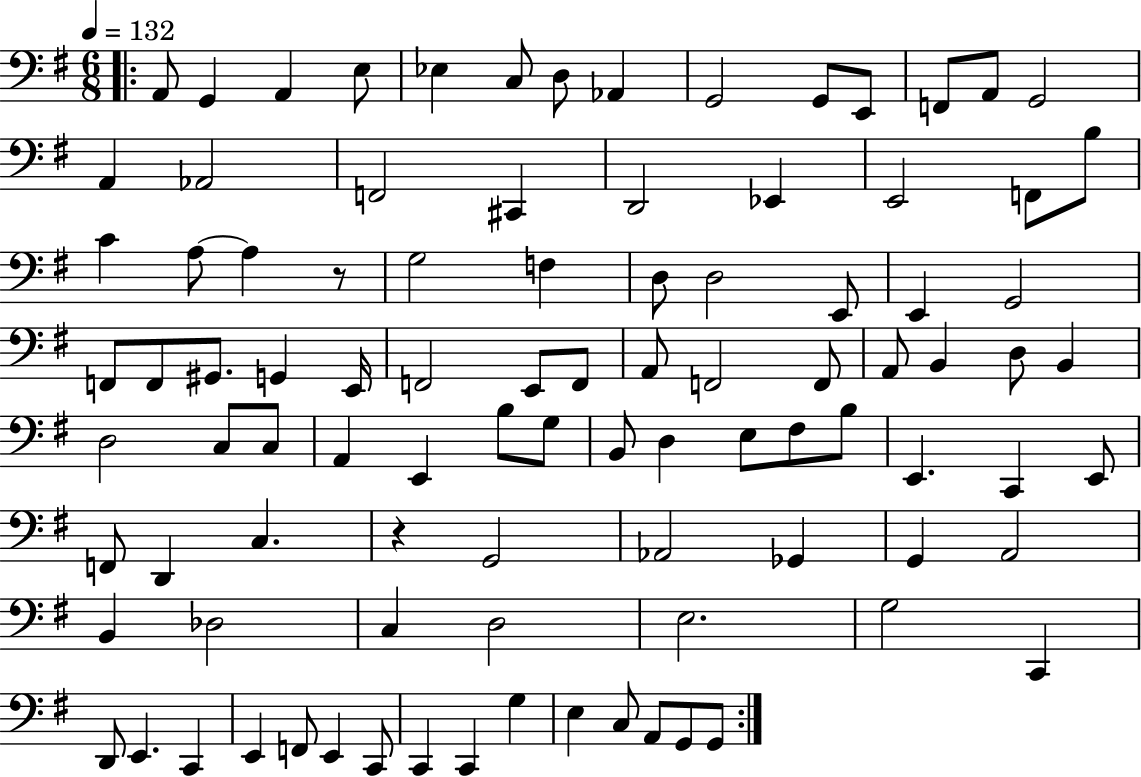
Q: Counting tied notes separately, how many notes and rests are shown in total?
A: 95